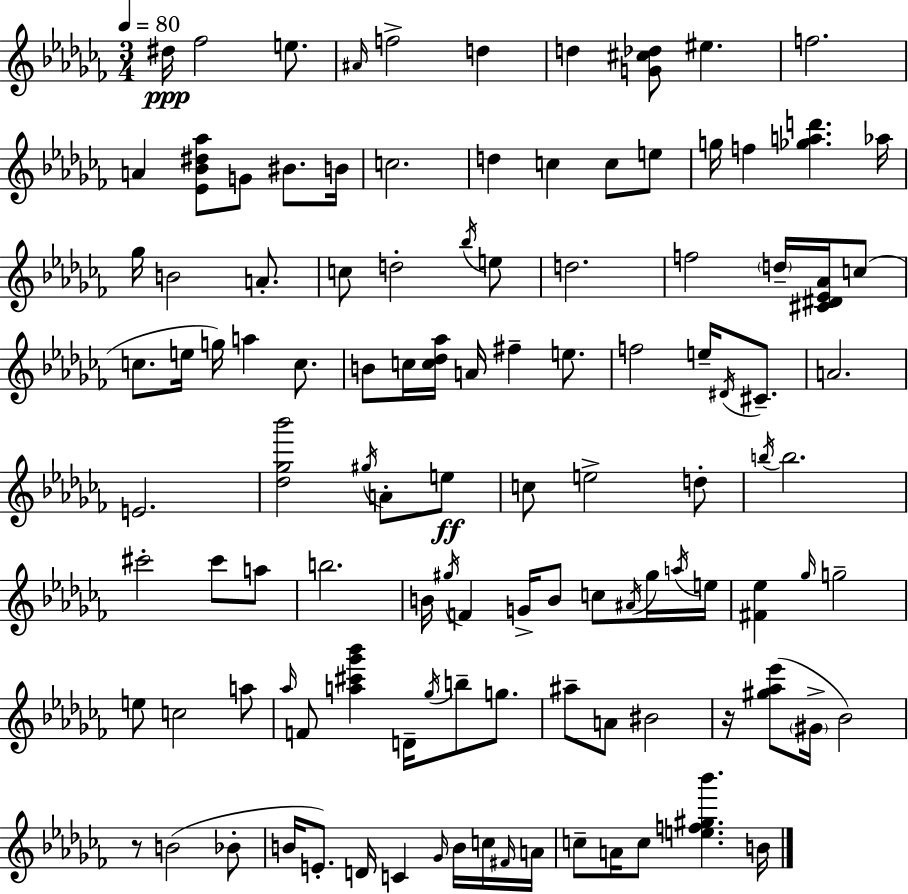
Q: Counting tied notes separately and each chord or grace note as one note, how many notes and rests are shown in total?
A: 113